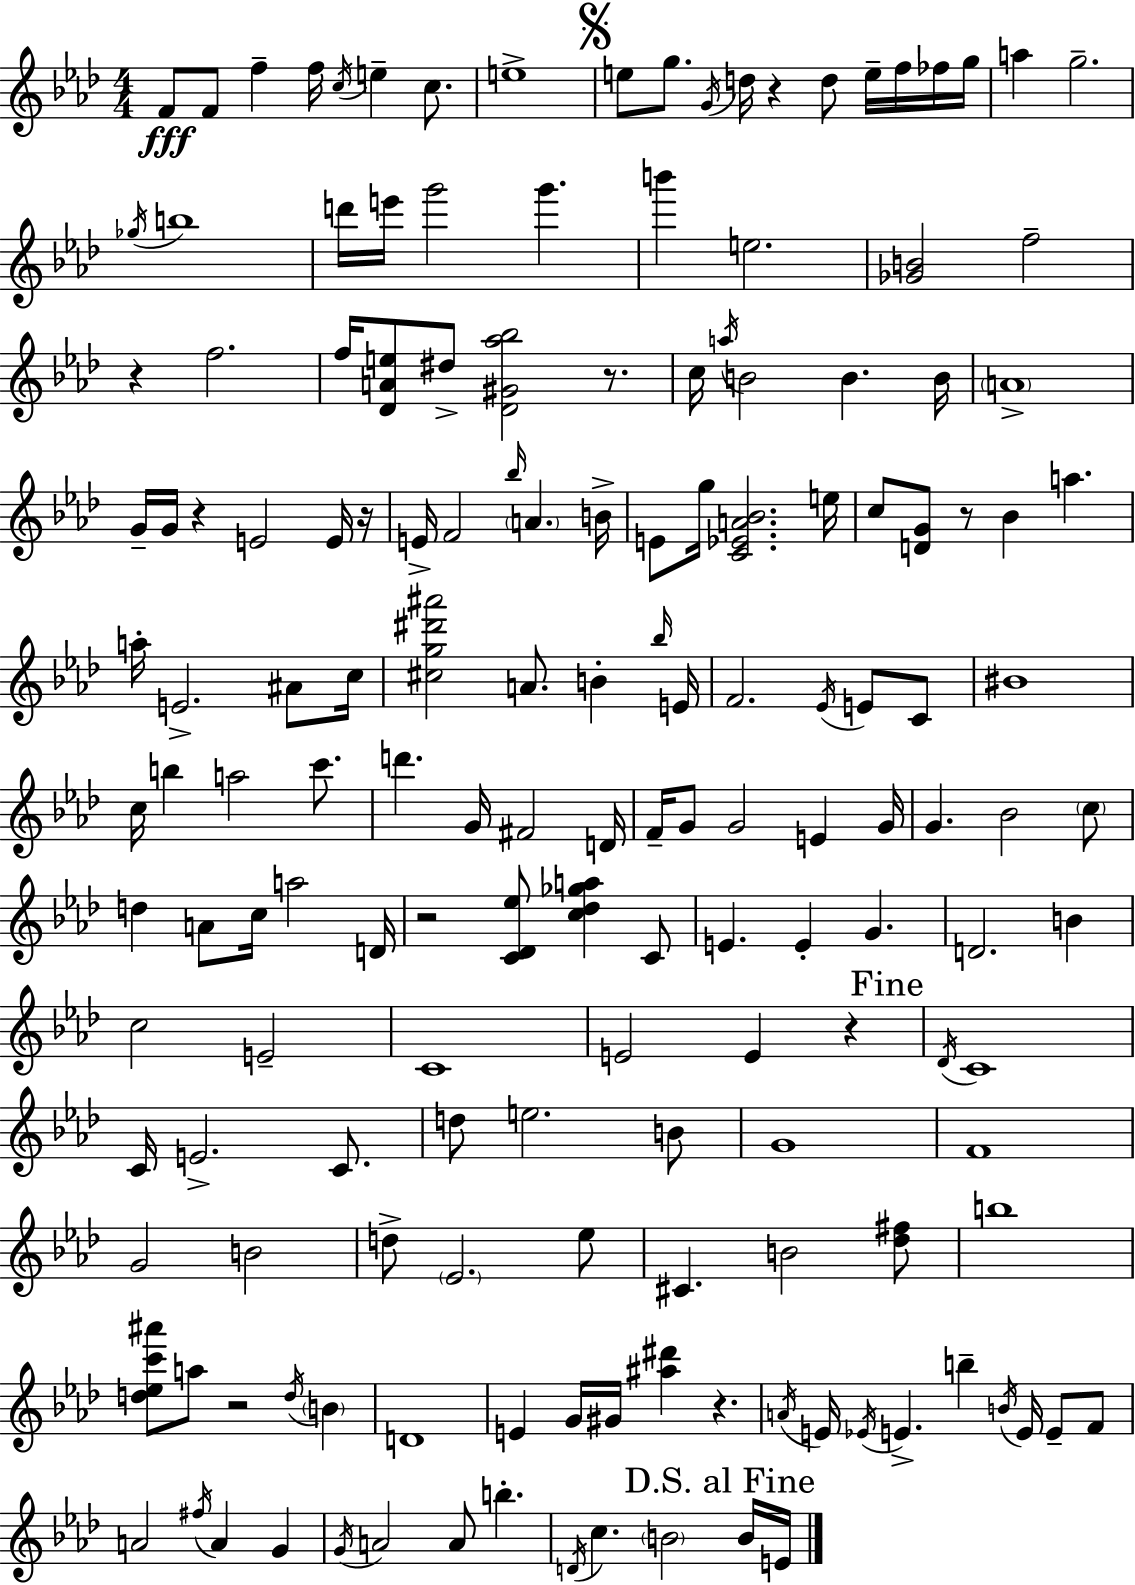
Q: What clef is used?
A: treble